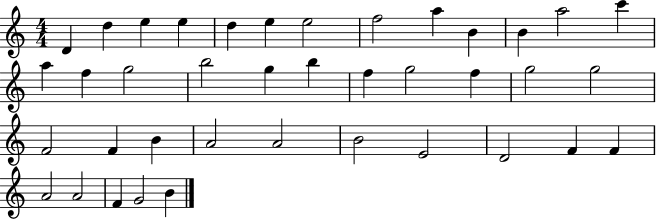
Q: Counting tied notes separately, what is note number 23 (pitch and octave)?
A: G5